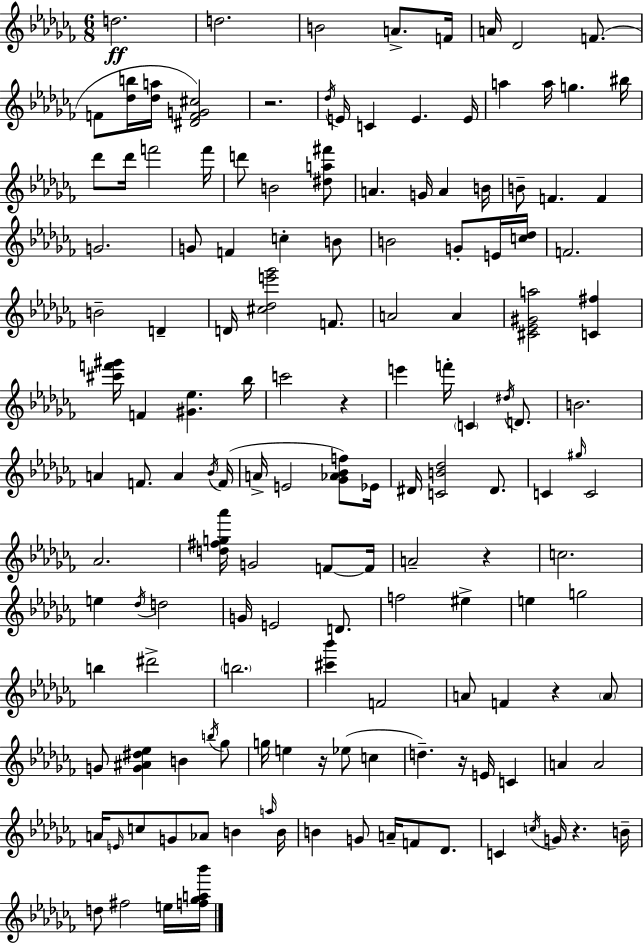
X:1
T:
M:6/8
L:1/8
K:Abm
!ff!=d6 | =d6 | =B4 !accent!=A3/2 =F/2 | =A/2 D4 (=F3/2 |
=F [d=b]/2 [d=a]/2 [^D=F=G^c]4) | z6 | {/d/2} =E/2 =C2 =E3 =E/2 | =a2 =a/2 =g3 ^b/2 |
d' d'/2 =f'4 =f'/2 | =d' =B4 [^d=a^f'] | =A3 =G/2 =A2 =B/2 | !tenuto!=B =F3 =F2 |
=G6 | =G =F2 .=c2 =B | =B4 .=G =E/2 [=cd]/2 | =F6 |
!tenuto!=B4 !tenuto!=D2 | =D/2 [^c_d=e'g']4 =F3/2 | =A4 =A2 | [^CE^G=a]4 [=C^f]2 |
[^c'=f'^g']/2 =F2 [^Ge]3 b/2 | =c'4 z2 | =e'2 .=f'/2 =C2 {/^d/2} =D3/2 | =B6 |
=A2 =F3/2 =A2 {/B/2} (=F/2 | !accent!=A/2 =E4 [G_AB=f]) _E/2 | ^D/2 [=C=B_d]4 ^D3/2 | =C2 {^g/2} =C4 |
A6 | [=d^f=ga']/2 =G4 =F- =F/2 | !tenuto!=A4 z2 | =c6 |
=e2 {/d/2} =d4 | =G/2 =E4 =D3/2 | =f4 !accent!^e2 | =e2 =g4 |
=b2 !accent!^d'4 | =b6 | [^c'b']2 =F4 | =A =F2 z2 =A |
=G [=G^A^de]2 =B2 {/=b/2} _g | =g/2 =e2 z/2 (_e =c2 | !tenuto!=d3) z/2 =E/2 =C2 | =A2 =A4 |
=A/2 {=E/2} =c =G _A =B2 {=a/2} =B/2 | =B2 =G !tenuto!=A/2 =F D3/2 | =C2 {/=c/2} =G/2 z3 !tenuto!=B/2 | =d ^f4 =e/2 [=fg=ab']/2 |]